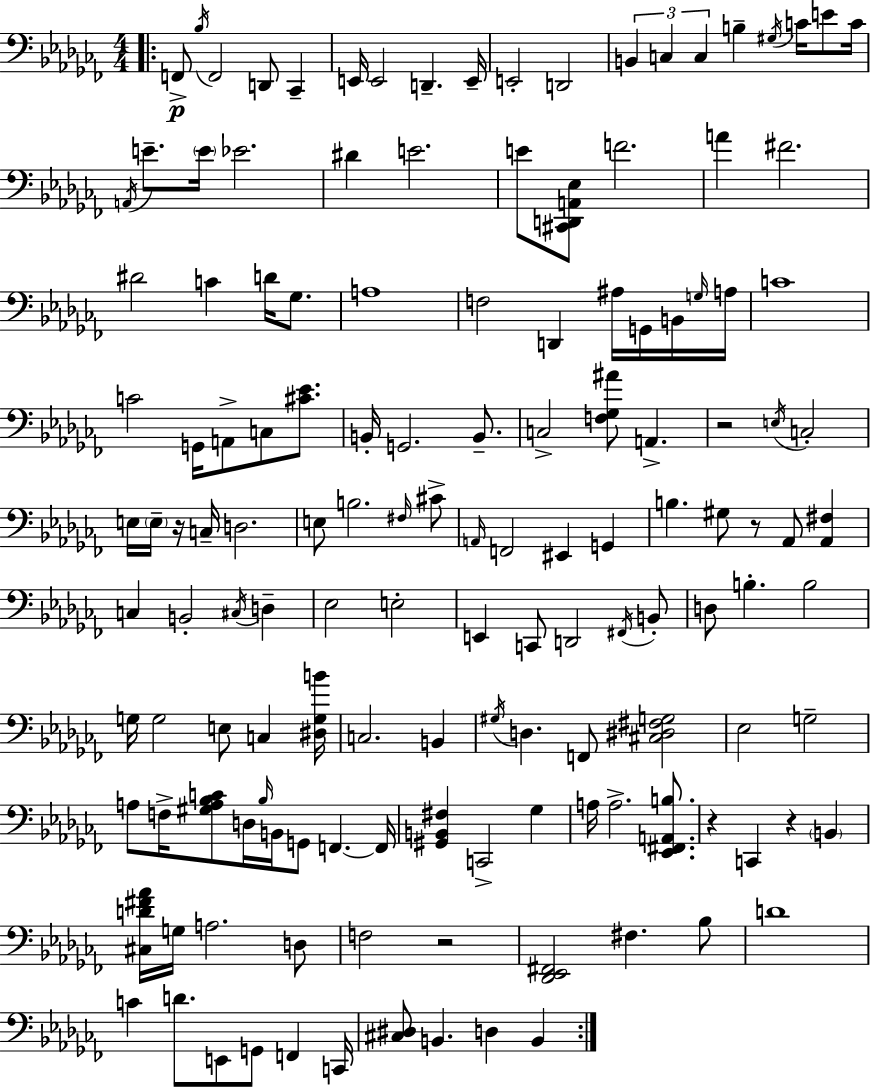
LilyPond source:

{
  \clef bass
  \numericTimeSignature
  \time 4/4
  \key aes \minor
  \repeat volta 2 { \bar ".|:" f,8->\p \acciaccatura { bes16 } f,2 d,8 ces,4-- | e,16 e,2 d,4.-- e,16-- | e,2-. d,2 | \tuplet 3/2 { b,4 c4 c4 } b4-- \acciaccatura { gis16 } c'16 e'8 c'16 | \break \acciaccatura { a,16 } e'8.-- \parenthesize e'16 ees'2. | dis'4 e'2. | e'8 <cis, d, a, ees>8 f'2. | a'4 fis'2. | \break dis'2 c'4 d'16 ges8. | a1 | f2 d,4 ais16 g,16 b,16 \grace { g16 } a16 | c'1 | \break c'2 g,16 a,8-> c8 <cis' ees'>8. | b,16-. g,2. b,8.-- | c2-> <f ges ais'>8 a,4.-> | r2 \acciaccatura { e16 } c2-. | \break e16 \parenthesize e16-- r16 c16-- d2. | e8 b2. \grace { fis16 } cis'8-> | \grace { a,16 } f,2 eis,4 g,4 | b4. gis8 r8 aes,8 <aes, fis>4 | \break c4 b,2-. \acciaccatura { cis16 } d4-- | ees2 e2-. | e,4 c,8 d,2 \acciaccatura { fis,16 } b,8-. | d8 b4.-. b2 | \break g16 g2 e8 c4 <dis g b'>16 | c2. b,4 | \acciaccatura { gis16 } d4. f,8 <cis dis fis g>2 | ees2 g2-- | \break a8 f16-> <gis a bes c'>8 d16 \grace { bes16 } b,16 g,8 f,4.~ f,16 | <gis, b, fis>4 c,2-> ges4 | a16 a2.-> <ees, fis, a, b>8. | r4 c,4 r4 \parenthesize b,4 | \break <cis d' fis' aes'>16 g16 a2. d8 | f2 r2 | <des, ees, fis,>2 fis4. bes8 | d'1 | \break c'4 d'8. e,8 g,8 f,4 c,16 | <cis dis>8 b,4. d4 b,4 | }
}